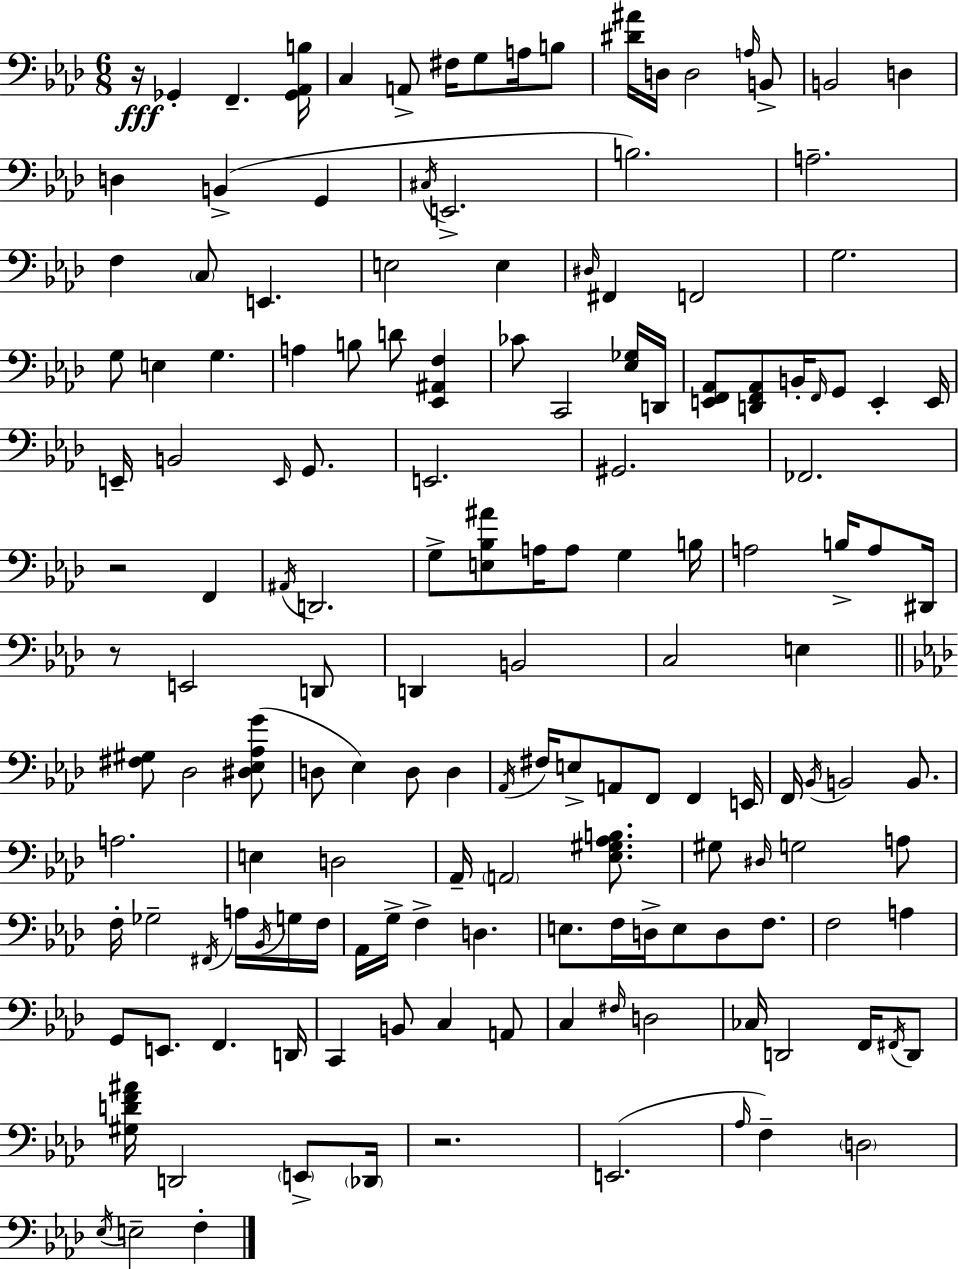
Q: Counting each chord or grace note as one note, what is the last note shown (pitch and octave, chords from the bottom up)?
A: F3